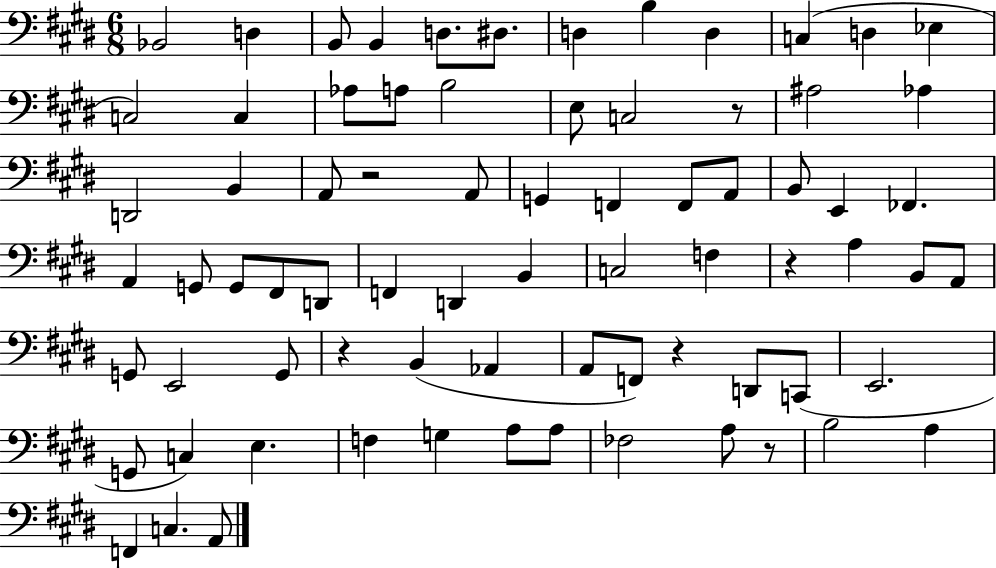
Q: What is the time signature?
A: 6/8